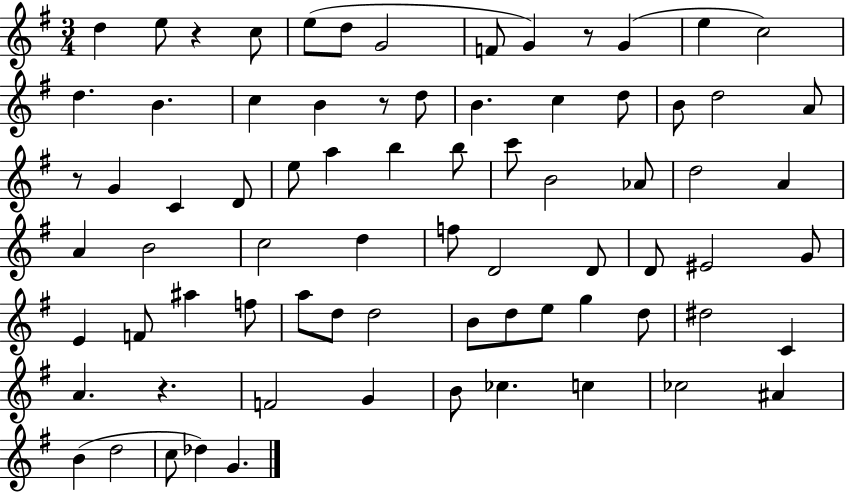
D5/q E5/e R/q C5/e E5/e D5/e G4/h F4/e G4/q R/e G4/q E5/q C5/h D5/q. B4/q. C5/q B4/q R/e D5/e B4/q. C5/q D5/e B4/e D5/h A4/e R/e G4/q C4/q D4/e E5/e A5/q B5/q B5/e C6/e B4/h Ab4/e D5/h A4/q A4/q B4/h C5/h D5/q F5/e D4/h D4/e D4/e E#4/h G4/e E4/q F4/e A#5/q F5/e A5/e D5/e D5/h B4/e D5/e E5/e G5/q D5/e D#5/h C4/q A4/q. R/q. F4/h G4/q B4/e Cb5/q. C5/q Cb5/h A#4/q B4/q D5/h C5/e Db5/q G4/q.